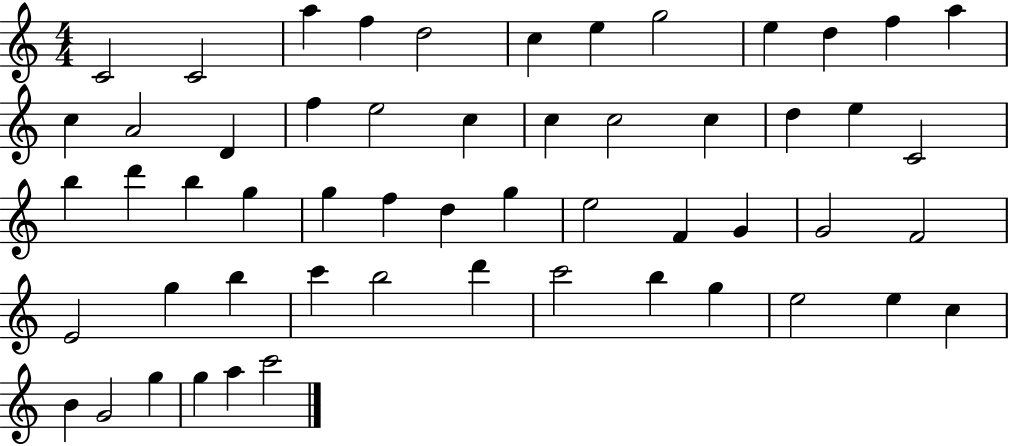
X:1
T:
M:4/4
L:1/8
K:C
C4 C4 | a2 f2 d4 | c2 e2 g4 | e2 d2 f2 a2 |
c2 A4 D2 | f2 e4 c2 | c2 c4 c2 | d2 e2 C4 |
b2 d'2 b2 g2 | g2 f2 d2 g2 | e4 F2 G2 | G4 F4 |
E4 g2 b2 | c'2 b4 d'2 | c'4 b2 g2 | e4 e2 c2 |
B2 G4 g2 | g2 a2 c'4 |]